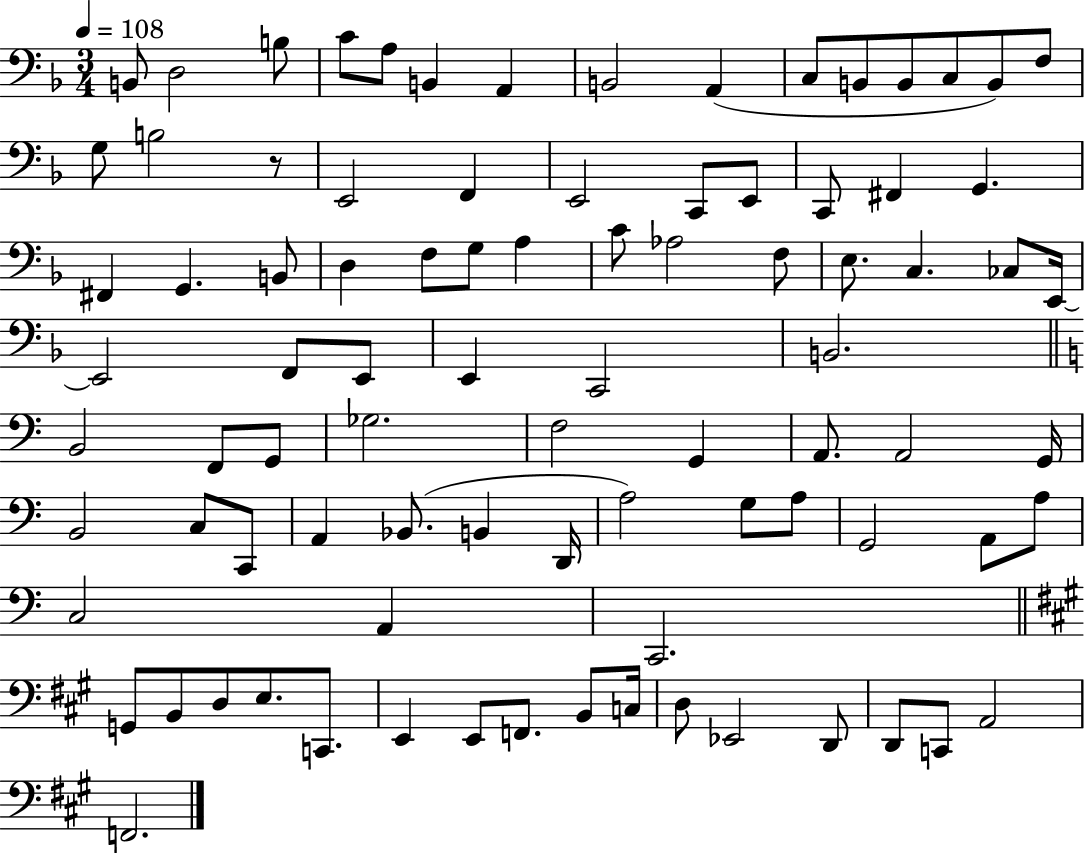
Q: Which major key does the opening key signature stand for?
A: F major